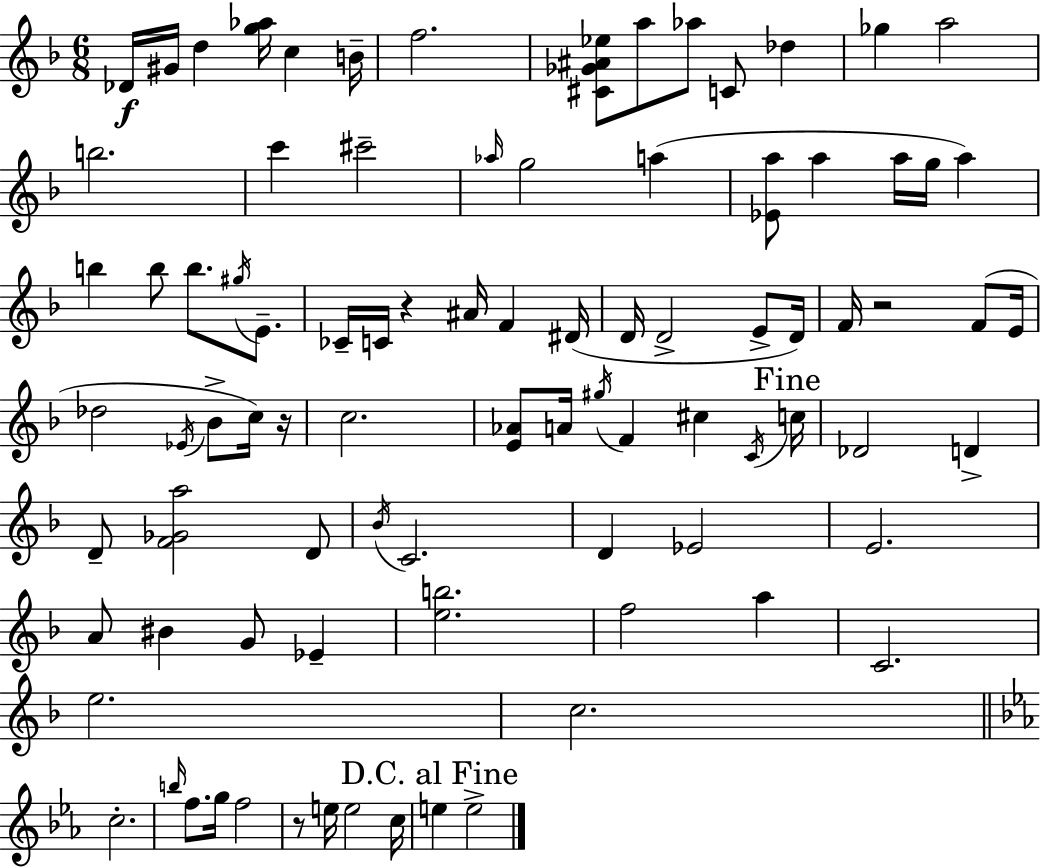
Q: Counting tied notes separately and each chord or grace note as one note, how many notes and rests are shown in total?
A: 88